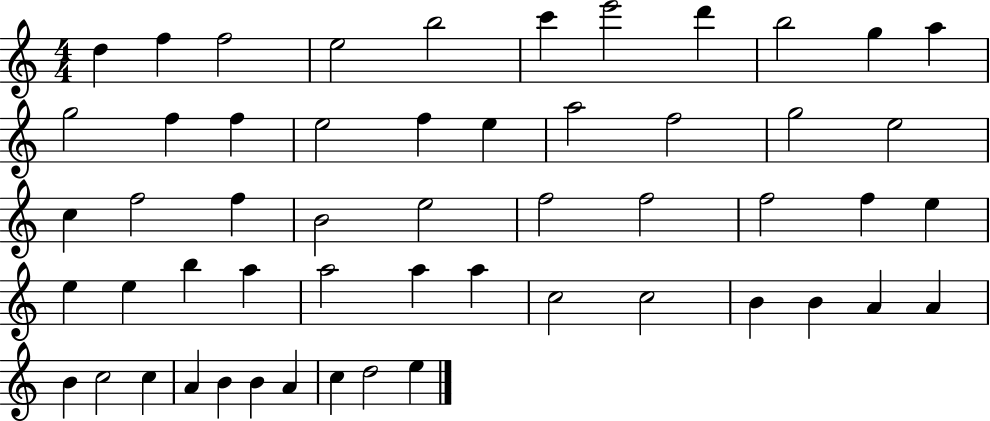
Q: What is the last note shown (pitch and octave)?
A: E5